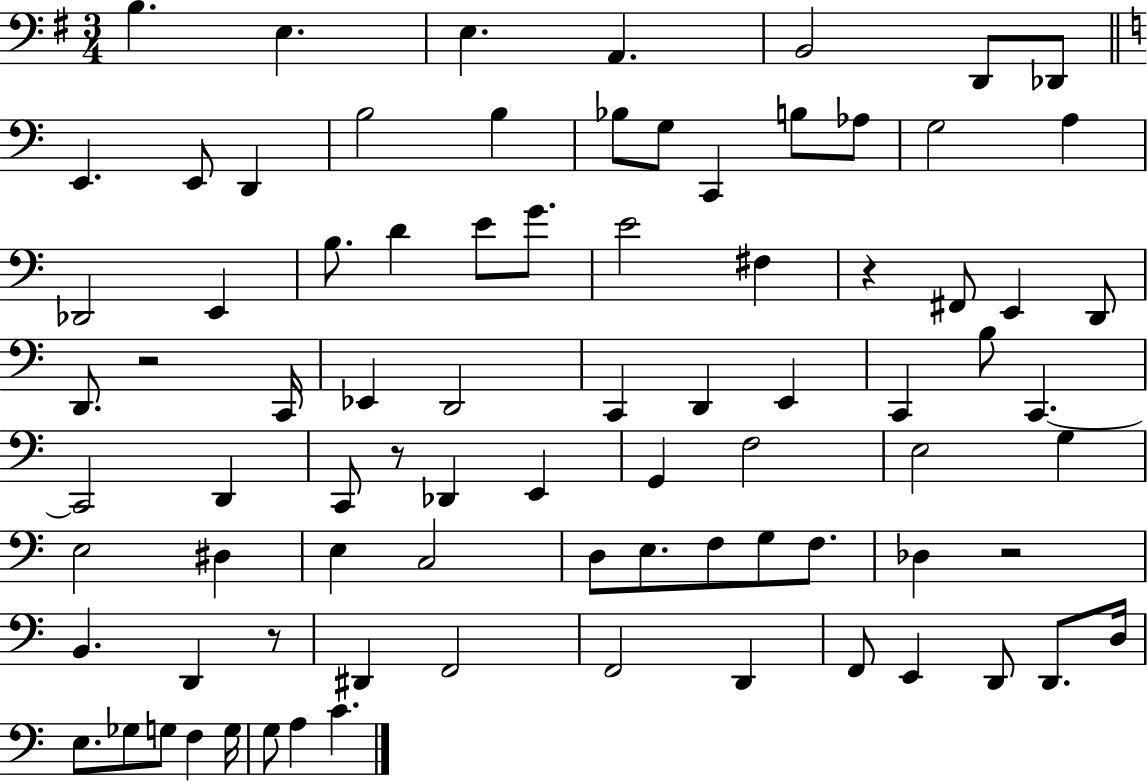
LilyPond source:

{
  \clef bass
  \numericTimeSignature
  \time 3/4
  \key g \major
  b4. e4. | e4. a,4. | b,2 d,8 des,8 | \bar "||" \break \key c \major e,4. e,8 d,4 | b2 b4 | bes8 g8 c,4 b8 aes8 | g2 a4 | \break des,2 e,4 | b8. d'4 e'8 g'8. | e'2 fis4 | r4 fis,8 e,4 d,8 | \break d,8. r2 c,16 | ees,4 d,2 | c,4 d,4 e,4 | c,4 b8 c,4.~ | \break c,2 d,4 | c,8 r8 des,4 e,4 | g,4 f2 | e2 g4 | \break e2 dis4 | e4 c2 | d8 e8. f8 g8 f8. | des4 r2 | \break b,4. d,4 r8 | dis,4 f,2 | f,2 d,4 | f,8 e,4 d,8 d,8. d16 | \break e8. ges8 g8 f4 g16 | g8 a4 c'4. | \bar "|."
}